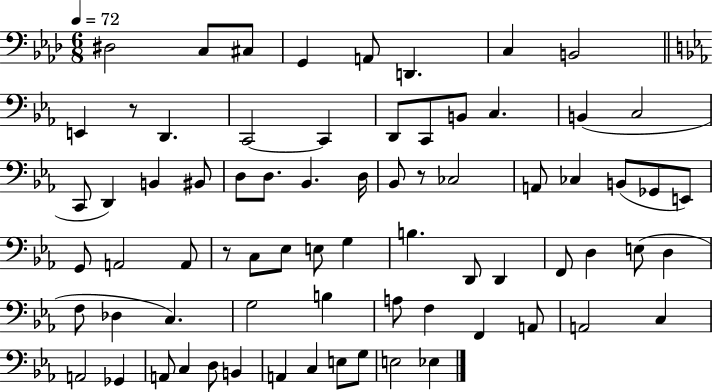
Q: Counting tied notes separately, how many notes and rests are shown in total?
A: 73